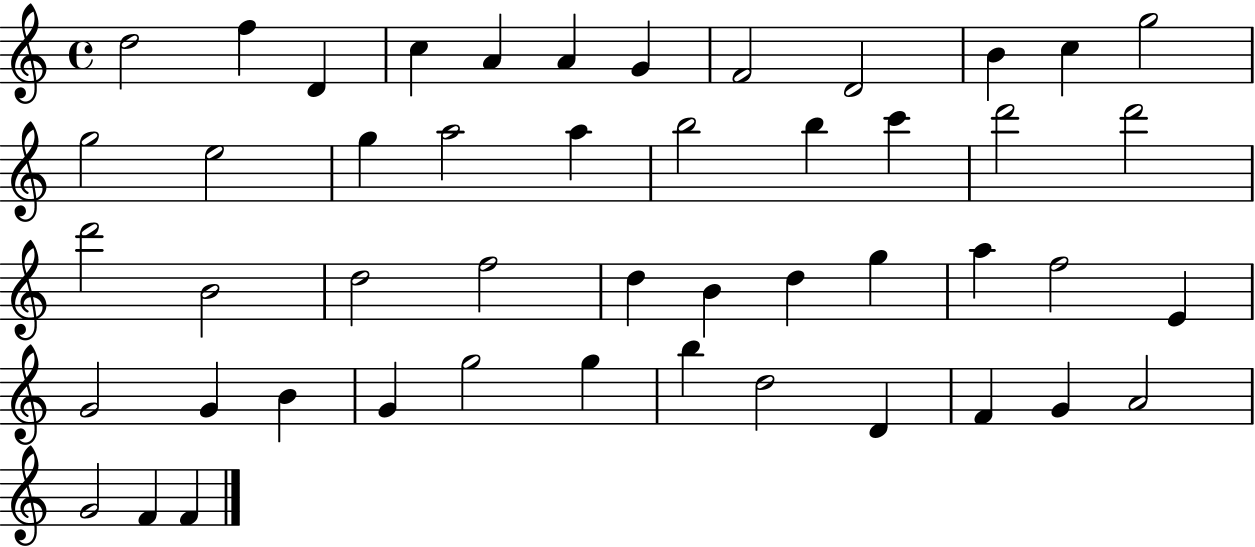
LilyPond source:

{
  \clef treble
  \time 4/4
  \defaultTimeSignature
  \key c \major
  d''2 f''4 d'4 | c''4 a'4 a'4 g'4 | f'2 d'2 | b'4 c''4 g''2 | \break g''2 e''2 | g''4 a''2 a''4 | b''2 b''4 c'''4 | d'''2 d'''2 | \break d'''2 b'2 | d''2 f''2 | d''4 b'4 d''4 g''4 | a''4 f''2 e'4 | \break g'2 g'4 b'4 | g'4 g''2 g''4 | b''4 d''2 d'4 | f'4 g'4 a'2 | \break g'2 f'4 f'4 | \bar "|."
}